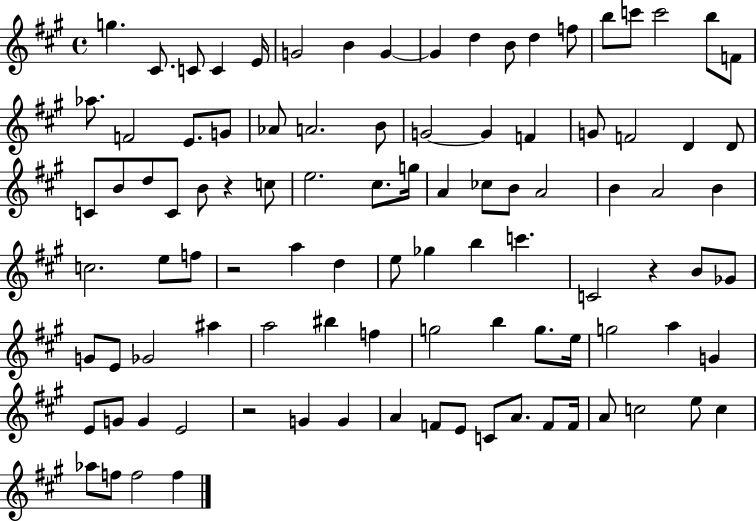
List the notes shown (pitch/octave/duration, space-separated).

G5/q. C#4/e. C4/e C4/q E4/s G4/h B4/q G4/q G4/q D5/q B4/e D5/q F5/e B5/e C6/e C6/h B5/e F4/e Ab5/e. F4/h E4/e. G4/e Ab4/e A4/h. B4/e G4/h G4/q F4/q G4/e F4/h D4/q D4/e C4/e B4/e D5/e C4/e B4/e R/q C5/e E5/h. C#5/e. G5/s A4/q Cb5/e B4/e A4/h B4/q A4/h B4/q C5/h. E5/e F5/e R/h A5/q D5/q E5/e Gb5/q B5/q C6/q. C4/h R/q B4/e Gb4/e G4/e E4/e Gb4/h A#5/q A5/h B#5/q F5/q G5/h B5/q G5/e. E5/s G5/h A5/q G4/q E4/e G4/e G4/q E4/h R/h G4/q G4/q A4/q F4/e E4/e C4/e A4/e. F4/e F4/s A4/e C5/h E5/e C5/q Ab5/e F5/e F5/h F5/q